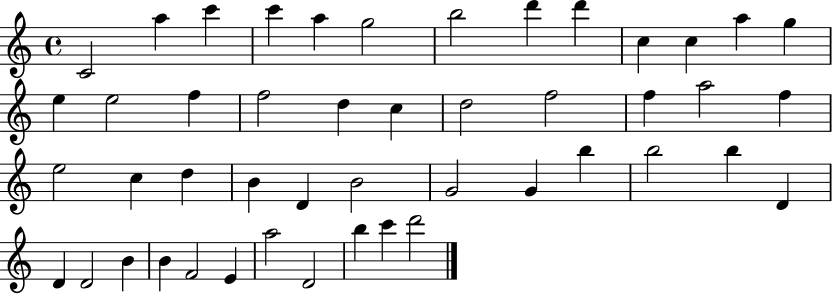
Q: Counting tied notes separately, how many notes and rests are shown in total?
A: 47